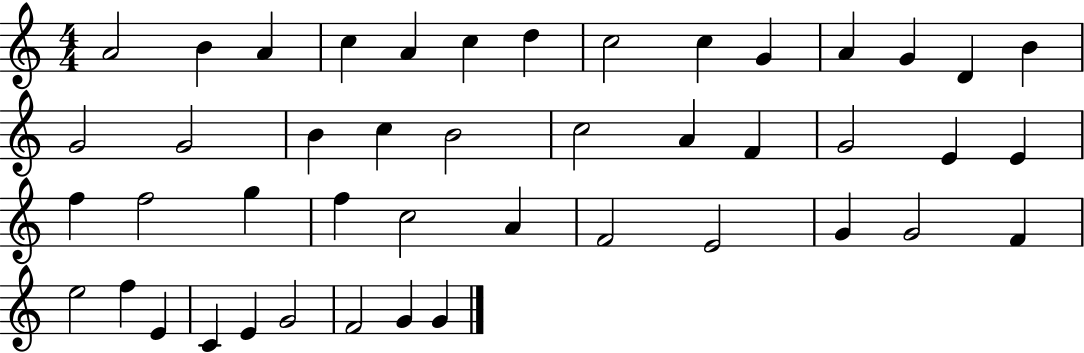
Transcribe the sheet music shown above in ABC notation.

X:1
T:
M:4/4
L:1/8
K:C
A4 B2 A2 | c2 A2 c2 d2 | c4 c2 G2 | A2 G2 D2 B2 |
G4 G4 | B2 c2 B4 | c4 A2 F2 | G4 E2 E2 |
f2 f4 g2 | f2 c4 A2 | F4 E4 | G2 G4 F2 |
e4 f2 E2 | C2 E2 G4 | F4 G2 G2 |]